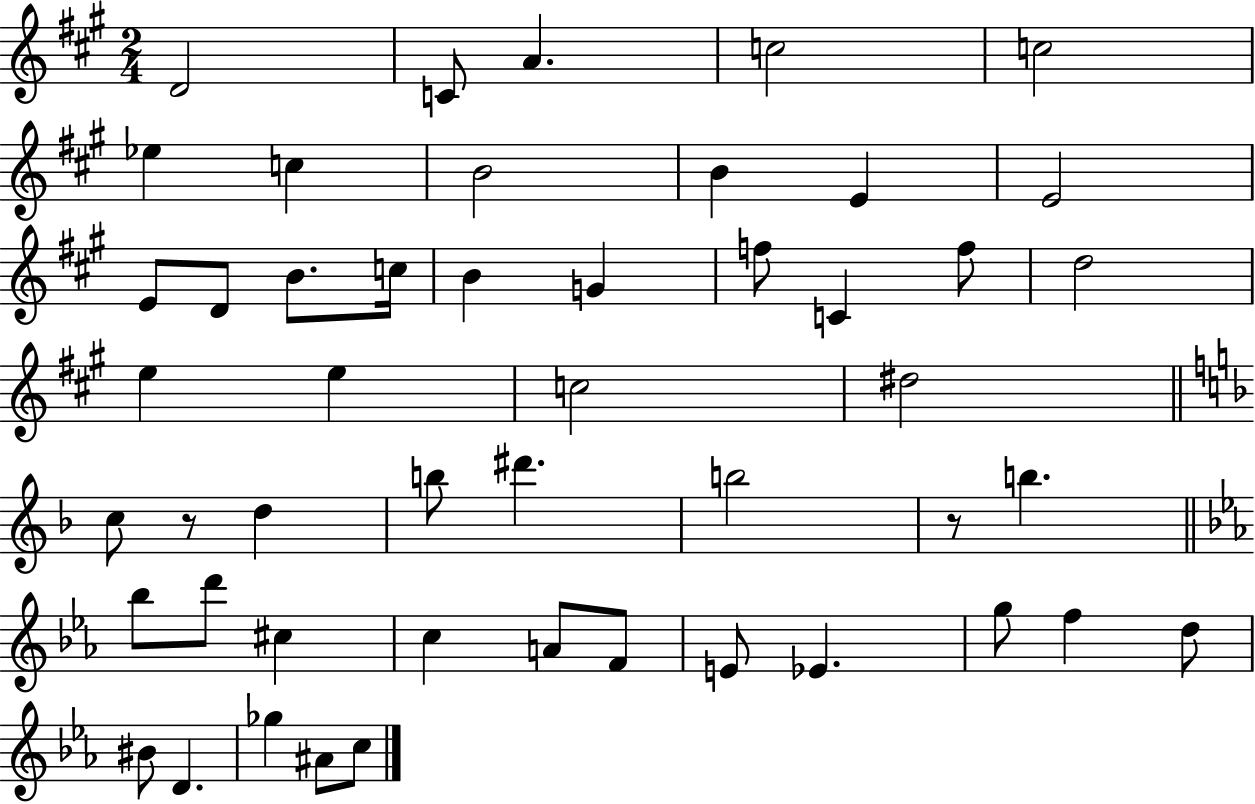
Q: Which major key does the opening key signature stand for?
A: A major